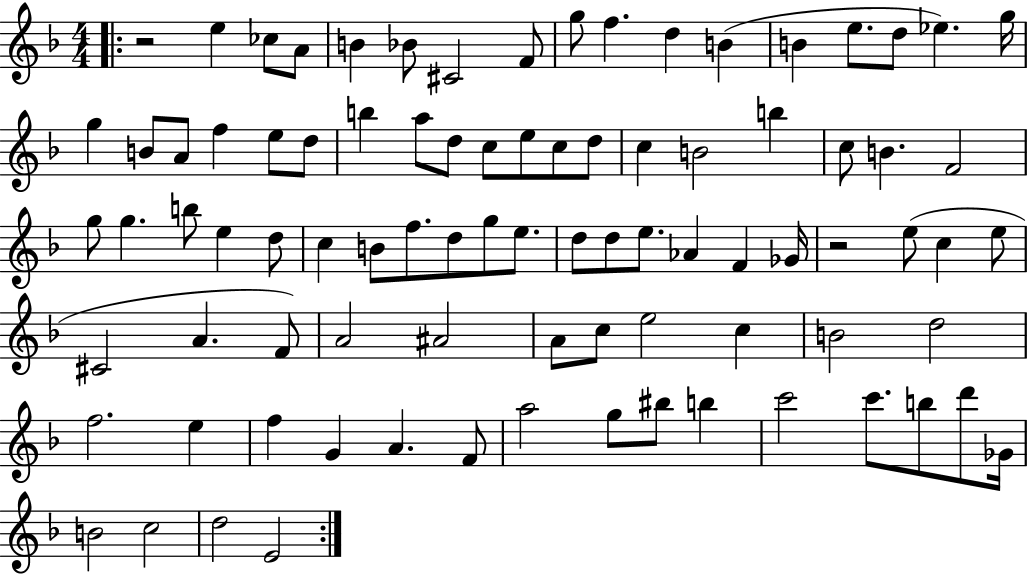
{
  \clef treble
  \numericTimeSignature
  \time 4/4
  \key f \major
  \repeat volta 2 { \bar ".|:" r2 e''4 ces''8 a'8 | b'4 bes'8 cis'2 f'8 | g''8 f''4. d''4 b'4( | b'4 e''8. d''8 ees''4.) g''16 | \break g''4 b'8 a'8 f''4 e''8 d''8 | b''4 a''8 d''8 c''8 e''8 c''8 d''8 | c''4 b'2 b''4 | c''8 b'4. f'2 | \break g''8 g''4. b''8 e''4 d''8 | c''4 b'8 f''8. d''8 g''8 e''8. | d''8 d''8 e''8. aes'4 f'4 ges'16 | r2 e''8( c''4 e''8 | \break cis'2 a'4. f'8) | a'2 ais'2 | a'8 c''8 e''2 c''4 | b'2 d''2 | \break f''2. e''4 | f''4 g'4 a'4. f'8 | a''2 g''8 bis''8 b''4 | c'''2 c'''8. b''8 d'''8 ges'16 | \break b'2 c''2 | d''2 e'2 | }
}